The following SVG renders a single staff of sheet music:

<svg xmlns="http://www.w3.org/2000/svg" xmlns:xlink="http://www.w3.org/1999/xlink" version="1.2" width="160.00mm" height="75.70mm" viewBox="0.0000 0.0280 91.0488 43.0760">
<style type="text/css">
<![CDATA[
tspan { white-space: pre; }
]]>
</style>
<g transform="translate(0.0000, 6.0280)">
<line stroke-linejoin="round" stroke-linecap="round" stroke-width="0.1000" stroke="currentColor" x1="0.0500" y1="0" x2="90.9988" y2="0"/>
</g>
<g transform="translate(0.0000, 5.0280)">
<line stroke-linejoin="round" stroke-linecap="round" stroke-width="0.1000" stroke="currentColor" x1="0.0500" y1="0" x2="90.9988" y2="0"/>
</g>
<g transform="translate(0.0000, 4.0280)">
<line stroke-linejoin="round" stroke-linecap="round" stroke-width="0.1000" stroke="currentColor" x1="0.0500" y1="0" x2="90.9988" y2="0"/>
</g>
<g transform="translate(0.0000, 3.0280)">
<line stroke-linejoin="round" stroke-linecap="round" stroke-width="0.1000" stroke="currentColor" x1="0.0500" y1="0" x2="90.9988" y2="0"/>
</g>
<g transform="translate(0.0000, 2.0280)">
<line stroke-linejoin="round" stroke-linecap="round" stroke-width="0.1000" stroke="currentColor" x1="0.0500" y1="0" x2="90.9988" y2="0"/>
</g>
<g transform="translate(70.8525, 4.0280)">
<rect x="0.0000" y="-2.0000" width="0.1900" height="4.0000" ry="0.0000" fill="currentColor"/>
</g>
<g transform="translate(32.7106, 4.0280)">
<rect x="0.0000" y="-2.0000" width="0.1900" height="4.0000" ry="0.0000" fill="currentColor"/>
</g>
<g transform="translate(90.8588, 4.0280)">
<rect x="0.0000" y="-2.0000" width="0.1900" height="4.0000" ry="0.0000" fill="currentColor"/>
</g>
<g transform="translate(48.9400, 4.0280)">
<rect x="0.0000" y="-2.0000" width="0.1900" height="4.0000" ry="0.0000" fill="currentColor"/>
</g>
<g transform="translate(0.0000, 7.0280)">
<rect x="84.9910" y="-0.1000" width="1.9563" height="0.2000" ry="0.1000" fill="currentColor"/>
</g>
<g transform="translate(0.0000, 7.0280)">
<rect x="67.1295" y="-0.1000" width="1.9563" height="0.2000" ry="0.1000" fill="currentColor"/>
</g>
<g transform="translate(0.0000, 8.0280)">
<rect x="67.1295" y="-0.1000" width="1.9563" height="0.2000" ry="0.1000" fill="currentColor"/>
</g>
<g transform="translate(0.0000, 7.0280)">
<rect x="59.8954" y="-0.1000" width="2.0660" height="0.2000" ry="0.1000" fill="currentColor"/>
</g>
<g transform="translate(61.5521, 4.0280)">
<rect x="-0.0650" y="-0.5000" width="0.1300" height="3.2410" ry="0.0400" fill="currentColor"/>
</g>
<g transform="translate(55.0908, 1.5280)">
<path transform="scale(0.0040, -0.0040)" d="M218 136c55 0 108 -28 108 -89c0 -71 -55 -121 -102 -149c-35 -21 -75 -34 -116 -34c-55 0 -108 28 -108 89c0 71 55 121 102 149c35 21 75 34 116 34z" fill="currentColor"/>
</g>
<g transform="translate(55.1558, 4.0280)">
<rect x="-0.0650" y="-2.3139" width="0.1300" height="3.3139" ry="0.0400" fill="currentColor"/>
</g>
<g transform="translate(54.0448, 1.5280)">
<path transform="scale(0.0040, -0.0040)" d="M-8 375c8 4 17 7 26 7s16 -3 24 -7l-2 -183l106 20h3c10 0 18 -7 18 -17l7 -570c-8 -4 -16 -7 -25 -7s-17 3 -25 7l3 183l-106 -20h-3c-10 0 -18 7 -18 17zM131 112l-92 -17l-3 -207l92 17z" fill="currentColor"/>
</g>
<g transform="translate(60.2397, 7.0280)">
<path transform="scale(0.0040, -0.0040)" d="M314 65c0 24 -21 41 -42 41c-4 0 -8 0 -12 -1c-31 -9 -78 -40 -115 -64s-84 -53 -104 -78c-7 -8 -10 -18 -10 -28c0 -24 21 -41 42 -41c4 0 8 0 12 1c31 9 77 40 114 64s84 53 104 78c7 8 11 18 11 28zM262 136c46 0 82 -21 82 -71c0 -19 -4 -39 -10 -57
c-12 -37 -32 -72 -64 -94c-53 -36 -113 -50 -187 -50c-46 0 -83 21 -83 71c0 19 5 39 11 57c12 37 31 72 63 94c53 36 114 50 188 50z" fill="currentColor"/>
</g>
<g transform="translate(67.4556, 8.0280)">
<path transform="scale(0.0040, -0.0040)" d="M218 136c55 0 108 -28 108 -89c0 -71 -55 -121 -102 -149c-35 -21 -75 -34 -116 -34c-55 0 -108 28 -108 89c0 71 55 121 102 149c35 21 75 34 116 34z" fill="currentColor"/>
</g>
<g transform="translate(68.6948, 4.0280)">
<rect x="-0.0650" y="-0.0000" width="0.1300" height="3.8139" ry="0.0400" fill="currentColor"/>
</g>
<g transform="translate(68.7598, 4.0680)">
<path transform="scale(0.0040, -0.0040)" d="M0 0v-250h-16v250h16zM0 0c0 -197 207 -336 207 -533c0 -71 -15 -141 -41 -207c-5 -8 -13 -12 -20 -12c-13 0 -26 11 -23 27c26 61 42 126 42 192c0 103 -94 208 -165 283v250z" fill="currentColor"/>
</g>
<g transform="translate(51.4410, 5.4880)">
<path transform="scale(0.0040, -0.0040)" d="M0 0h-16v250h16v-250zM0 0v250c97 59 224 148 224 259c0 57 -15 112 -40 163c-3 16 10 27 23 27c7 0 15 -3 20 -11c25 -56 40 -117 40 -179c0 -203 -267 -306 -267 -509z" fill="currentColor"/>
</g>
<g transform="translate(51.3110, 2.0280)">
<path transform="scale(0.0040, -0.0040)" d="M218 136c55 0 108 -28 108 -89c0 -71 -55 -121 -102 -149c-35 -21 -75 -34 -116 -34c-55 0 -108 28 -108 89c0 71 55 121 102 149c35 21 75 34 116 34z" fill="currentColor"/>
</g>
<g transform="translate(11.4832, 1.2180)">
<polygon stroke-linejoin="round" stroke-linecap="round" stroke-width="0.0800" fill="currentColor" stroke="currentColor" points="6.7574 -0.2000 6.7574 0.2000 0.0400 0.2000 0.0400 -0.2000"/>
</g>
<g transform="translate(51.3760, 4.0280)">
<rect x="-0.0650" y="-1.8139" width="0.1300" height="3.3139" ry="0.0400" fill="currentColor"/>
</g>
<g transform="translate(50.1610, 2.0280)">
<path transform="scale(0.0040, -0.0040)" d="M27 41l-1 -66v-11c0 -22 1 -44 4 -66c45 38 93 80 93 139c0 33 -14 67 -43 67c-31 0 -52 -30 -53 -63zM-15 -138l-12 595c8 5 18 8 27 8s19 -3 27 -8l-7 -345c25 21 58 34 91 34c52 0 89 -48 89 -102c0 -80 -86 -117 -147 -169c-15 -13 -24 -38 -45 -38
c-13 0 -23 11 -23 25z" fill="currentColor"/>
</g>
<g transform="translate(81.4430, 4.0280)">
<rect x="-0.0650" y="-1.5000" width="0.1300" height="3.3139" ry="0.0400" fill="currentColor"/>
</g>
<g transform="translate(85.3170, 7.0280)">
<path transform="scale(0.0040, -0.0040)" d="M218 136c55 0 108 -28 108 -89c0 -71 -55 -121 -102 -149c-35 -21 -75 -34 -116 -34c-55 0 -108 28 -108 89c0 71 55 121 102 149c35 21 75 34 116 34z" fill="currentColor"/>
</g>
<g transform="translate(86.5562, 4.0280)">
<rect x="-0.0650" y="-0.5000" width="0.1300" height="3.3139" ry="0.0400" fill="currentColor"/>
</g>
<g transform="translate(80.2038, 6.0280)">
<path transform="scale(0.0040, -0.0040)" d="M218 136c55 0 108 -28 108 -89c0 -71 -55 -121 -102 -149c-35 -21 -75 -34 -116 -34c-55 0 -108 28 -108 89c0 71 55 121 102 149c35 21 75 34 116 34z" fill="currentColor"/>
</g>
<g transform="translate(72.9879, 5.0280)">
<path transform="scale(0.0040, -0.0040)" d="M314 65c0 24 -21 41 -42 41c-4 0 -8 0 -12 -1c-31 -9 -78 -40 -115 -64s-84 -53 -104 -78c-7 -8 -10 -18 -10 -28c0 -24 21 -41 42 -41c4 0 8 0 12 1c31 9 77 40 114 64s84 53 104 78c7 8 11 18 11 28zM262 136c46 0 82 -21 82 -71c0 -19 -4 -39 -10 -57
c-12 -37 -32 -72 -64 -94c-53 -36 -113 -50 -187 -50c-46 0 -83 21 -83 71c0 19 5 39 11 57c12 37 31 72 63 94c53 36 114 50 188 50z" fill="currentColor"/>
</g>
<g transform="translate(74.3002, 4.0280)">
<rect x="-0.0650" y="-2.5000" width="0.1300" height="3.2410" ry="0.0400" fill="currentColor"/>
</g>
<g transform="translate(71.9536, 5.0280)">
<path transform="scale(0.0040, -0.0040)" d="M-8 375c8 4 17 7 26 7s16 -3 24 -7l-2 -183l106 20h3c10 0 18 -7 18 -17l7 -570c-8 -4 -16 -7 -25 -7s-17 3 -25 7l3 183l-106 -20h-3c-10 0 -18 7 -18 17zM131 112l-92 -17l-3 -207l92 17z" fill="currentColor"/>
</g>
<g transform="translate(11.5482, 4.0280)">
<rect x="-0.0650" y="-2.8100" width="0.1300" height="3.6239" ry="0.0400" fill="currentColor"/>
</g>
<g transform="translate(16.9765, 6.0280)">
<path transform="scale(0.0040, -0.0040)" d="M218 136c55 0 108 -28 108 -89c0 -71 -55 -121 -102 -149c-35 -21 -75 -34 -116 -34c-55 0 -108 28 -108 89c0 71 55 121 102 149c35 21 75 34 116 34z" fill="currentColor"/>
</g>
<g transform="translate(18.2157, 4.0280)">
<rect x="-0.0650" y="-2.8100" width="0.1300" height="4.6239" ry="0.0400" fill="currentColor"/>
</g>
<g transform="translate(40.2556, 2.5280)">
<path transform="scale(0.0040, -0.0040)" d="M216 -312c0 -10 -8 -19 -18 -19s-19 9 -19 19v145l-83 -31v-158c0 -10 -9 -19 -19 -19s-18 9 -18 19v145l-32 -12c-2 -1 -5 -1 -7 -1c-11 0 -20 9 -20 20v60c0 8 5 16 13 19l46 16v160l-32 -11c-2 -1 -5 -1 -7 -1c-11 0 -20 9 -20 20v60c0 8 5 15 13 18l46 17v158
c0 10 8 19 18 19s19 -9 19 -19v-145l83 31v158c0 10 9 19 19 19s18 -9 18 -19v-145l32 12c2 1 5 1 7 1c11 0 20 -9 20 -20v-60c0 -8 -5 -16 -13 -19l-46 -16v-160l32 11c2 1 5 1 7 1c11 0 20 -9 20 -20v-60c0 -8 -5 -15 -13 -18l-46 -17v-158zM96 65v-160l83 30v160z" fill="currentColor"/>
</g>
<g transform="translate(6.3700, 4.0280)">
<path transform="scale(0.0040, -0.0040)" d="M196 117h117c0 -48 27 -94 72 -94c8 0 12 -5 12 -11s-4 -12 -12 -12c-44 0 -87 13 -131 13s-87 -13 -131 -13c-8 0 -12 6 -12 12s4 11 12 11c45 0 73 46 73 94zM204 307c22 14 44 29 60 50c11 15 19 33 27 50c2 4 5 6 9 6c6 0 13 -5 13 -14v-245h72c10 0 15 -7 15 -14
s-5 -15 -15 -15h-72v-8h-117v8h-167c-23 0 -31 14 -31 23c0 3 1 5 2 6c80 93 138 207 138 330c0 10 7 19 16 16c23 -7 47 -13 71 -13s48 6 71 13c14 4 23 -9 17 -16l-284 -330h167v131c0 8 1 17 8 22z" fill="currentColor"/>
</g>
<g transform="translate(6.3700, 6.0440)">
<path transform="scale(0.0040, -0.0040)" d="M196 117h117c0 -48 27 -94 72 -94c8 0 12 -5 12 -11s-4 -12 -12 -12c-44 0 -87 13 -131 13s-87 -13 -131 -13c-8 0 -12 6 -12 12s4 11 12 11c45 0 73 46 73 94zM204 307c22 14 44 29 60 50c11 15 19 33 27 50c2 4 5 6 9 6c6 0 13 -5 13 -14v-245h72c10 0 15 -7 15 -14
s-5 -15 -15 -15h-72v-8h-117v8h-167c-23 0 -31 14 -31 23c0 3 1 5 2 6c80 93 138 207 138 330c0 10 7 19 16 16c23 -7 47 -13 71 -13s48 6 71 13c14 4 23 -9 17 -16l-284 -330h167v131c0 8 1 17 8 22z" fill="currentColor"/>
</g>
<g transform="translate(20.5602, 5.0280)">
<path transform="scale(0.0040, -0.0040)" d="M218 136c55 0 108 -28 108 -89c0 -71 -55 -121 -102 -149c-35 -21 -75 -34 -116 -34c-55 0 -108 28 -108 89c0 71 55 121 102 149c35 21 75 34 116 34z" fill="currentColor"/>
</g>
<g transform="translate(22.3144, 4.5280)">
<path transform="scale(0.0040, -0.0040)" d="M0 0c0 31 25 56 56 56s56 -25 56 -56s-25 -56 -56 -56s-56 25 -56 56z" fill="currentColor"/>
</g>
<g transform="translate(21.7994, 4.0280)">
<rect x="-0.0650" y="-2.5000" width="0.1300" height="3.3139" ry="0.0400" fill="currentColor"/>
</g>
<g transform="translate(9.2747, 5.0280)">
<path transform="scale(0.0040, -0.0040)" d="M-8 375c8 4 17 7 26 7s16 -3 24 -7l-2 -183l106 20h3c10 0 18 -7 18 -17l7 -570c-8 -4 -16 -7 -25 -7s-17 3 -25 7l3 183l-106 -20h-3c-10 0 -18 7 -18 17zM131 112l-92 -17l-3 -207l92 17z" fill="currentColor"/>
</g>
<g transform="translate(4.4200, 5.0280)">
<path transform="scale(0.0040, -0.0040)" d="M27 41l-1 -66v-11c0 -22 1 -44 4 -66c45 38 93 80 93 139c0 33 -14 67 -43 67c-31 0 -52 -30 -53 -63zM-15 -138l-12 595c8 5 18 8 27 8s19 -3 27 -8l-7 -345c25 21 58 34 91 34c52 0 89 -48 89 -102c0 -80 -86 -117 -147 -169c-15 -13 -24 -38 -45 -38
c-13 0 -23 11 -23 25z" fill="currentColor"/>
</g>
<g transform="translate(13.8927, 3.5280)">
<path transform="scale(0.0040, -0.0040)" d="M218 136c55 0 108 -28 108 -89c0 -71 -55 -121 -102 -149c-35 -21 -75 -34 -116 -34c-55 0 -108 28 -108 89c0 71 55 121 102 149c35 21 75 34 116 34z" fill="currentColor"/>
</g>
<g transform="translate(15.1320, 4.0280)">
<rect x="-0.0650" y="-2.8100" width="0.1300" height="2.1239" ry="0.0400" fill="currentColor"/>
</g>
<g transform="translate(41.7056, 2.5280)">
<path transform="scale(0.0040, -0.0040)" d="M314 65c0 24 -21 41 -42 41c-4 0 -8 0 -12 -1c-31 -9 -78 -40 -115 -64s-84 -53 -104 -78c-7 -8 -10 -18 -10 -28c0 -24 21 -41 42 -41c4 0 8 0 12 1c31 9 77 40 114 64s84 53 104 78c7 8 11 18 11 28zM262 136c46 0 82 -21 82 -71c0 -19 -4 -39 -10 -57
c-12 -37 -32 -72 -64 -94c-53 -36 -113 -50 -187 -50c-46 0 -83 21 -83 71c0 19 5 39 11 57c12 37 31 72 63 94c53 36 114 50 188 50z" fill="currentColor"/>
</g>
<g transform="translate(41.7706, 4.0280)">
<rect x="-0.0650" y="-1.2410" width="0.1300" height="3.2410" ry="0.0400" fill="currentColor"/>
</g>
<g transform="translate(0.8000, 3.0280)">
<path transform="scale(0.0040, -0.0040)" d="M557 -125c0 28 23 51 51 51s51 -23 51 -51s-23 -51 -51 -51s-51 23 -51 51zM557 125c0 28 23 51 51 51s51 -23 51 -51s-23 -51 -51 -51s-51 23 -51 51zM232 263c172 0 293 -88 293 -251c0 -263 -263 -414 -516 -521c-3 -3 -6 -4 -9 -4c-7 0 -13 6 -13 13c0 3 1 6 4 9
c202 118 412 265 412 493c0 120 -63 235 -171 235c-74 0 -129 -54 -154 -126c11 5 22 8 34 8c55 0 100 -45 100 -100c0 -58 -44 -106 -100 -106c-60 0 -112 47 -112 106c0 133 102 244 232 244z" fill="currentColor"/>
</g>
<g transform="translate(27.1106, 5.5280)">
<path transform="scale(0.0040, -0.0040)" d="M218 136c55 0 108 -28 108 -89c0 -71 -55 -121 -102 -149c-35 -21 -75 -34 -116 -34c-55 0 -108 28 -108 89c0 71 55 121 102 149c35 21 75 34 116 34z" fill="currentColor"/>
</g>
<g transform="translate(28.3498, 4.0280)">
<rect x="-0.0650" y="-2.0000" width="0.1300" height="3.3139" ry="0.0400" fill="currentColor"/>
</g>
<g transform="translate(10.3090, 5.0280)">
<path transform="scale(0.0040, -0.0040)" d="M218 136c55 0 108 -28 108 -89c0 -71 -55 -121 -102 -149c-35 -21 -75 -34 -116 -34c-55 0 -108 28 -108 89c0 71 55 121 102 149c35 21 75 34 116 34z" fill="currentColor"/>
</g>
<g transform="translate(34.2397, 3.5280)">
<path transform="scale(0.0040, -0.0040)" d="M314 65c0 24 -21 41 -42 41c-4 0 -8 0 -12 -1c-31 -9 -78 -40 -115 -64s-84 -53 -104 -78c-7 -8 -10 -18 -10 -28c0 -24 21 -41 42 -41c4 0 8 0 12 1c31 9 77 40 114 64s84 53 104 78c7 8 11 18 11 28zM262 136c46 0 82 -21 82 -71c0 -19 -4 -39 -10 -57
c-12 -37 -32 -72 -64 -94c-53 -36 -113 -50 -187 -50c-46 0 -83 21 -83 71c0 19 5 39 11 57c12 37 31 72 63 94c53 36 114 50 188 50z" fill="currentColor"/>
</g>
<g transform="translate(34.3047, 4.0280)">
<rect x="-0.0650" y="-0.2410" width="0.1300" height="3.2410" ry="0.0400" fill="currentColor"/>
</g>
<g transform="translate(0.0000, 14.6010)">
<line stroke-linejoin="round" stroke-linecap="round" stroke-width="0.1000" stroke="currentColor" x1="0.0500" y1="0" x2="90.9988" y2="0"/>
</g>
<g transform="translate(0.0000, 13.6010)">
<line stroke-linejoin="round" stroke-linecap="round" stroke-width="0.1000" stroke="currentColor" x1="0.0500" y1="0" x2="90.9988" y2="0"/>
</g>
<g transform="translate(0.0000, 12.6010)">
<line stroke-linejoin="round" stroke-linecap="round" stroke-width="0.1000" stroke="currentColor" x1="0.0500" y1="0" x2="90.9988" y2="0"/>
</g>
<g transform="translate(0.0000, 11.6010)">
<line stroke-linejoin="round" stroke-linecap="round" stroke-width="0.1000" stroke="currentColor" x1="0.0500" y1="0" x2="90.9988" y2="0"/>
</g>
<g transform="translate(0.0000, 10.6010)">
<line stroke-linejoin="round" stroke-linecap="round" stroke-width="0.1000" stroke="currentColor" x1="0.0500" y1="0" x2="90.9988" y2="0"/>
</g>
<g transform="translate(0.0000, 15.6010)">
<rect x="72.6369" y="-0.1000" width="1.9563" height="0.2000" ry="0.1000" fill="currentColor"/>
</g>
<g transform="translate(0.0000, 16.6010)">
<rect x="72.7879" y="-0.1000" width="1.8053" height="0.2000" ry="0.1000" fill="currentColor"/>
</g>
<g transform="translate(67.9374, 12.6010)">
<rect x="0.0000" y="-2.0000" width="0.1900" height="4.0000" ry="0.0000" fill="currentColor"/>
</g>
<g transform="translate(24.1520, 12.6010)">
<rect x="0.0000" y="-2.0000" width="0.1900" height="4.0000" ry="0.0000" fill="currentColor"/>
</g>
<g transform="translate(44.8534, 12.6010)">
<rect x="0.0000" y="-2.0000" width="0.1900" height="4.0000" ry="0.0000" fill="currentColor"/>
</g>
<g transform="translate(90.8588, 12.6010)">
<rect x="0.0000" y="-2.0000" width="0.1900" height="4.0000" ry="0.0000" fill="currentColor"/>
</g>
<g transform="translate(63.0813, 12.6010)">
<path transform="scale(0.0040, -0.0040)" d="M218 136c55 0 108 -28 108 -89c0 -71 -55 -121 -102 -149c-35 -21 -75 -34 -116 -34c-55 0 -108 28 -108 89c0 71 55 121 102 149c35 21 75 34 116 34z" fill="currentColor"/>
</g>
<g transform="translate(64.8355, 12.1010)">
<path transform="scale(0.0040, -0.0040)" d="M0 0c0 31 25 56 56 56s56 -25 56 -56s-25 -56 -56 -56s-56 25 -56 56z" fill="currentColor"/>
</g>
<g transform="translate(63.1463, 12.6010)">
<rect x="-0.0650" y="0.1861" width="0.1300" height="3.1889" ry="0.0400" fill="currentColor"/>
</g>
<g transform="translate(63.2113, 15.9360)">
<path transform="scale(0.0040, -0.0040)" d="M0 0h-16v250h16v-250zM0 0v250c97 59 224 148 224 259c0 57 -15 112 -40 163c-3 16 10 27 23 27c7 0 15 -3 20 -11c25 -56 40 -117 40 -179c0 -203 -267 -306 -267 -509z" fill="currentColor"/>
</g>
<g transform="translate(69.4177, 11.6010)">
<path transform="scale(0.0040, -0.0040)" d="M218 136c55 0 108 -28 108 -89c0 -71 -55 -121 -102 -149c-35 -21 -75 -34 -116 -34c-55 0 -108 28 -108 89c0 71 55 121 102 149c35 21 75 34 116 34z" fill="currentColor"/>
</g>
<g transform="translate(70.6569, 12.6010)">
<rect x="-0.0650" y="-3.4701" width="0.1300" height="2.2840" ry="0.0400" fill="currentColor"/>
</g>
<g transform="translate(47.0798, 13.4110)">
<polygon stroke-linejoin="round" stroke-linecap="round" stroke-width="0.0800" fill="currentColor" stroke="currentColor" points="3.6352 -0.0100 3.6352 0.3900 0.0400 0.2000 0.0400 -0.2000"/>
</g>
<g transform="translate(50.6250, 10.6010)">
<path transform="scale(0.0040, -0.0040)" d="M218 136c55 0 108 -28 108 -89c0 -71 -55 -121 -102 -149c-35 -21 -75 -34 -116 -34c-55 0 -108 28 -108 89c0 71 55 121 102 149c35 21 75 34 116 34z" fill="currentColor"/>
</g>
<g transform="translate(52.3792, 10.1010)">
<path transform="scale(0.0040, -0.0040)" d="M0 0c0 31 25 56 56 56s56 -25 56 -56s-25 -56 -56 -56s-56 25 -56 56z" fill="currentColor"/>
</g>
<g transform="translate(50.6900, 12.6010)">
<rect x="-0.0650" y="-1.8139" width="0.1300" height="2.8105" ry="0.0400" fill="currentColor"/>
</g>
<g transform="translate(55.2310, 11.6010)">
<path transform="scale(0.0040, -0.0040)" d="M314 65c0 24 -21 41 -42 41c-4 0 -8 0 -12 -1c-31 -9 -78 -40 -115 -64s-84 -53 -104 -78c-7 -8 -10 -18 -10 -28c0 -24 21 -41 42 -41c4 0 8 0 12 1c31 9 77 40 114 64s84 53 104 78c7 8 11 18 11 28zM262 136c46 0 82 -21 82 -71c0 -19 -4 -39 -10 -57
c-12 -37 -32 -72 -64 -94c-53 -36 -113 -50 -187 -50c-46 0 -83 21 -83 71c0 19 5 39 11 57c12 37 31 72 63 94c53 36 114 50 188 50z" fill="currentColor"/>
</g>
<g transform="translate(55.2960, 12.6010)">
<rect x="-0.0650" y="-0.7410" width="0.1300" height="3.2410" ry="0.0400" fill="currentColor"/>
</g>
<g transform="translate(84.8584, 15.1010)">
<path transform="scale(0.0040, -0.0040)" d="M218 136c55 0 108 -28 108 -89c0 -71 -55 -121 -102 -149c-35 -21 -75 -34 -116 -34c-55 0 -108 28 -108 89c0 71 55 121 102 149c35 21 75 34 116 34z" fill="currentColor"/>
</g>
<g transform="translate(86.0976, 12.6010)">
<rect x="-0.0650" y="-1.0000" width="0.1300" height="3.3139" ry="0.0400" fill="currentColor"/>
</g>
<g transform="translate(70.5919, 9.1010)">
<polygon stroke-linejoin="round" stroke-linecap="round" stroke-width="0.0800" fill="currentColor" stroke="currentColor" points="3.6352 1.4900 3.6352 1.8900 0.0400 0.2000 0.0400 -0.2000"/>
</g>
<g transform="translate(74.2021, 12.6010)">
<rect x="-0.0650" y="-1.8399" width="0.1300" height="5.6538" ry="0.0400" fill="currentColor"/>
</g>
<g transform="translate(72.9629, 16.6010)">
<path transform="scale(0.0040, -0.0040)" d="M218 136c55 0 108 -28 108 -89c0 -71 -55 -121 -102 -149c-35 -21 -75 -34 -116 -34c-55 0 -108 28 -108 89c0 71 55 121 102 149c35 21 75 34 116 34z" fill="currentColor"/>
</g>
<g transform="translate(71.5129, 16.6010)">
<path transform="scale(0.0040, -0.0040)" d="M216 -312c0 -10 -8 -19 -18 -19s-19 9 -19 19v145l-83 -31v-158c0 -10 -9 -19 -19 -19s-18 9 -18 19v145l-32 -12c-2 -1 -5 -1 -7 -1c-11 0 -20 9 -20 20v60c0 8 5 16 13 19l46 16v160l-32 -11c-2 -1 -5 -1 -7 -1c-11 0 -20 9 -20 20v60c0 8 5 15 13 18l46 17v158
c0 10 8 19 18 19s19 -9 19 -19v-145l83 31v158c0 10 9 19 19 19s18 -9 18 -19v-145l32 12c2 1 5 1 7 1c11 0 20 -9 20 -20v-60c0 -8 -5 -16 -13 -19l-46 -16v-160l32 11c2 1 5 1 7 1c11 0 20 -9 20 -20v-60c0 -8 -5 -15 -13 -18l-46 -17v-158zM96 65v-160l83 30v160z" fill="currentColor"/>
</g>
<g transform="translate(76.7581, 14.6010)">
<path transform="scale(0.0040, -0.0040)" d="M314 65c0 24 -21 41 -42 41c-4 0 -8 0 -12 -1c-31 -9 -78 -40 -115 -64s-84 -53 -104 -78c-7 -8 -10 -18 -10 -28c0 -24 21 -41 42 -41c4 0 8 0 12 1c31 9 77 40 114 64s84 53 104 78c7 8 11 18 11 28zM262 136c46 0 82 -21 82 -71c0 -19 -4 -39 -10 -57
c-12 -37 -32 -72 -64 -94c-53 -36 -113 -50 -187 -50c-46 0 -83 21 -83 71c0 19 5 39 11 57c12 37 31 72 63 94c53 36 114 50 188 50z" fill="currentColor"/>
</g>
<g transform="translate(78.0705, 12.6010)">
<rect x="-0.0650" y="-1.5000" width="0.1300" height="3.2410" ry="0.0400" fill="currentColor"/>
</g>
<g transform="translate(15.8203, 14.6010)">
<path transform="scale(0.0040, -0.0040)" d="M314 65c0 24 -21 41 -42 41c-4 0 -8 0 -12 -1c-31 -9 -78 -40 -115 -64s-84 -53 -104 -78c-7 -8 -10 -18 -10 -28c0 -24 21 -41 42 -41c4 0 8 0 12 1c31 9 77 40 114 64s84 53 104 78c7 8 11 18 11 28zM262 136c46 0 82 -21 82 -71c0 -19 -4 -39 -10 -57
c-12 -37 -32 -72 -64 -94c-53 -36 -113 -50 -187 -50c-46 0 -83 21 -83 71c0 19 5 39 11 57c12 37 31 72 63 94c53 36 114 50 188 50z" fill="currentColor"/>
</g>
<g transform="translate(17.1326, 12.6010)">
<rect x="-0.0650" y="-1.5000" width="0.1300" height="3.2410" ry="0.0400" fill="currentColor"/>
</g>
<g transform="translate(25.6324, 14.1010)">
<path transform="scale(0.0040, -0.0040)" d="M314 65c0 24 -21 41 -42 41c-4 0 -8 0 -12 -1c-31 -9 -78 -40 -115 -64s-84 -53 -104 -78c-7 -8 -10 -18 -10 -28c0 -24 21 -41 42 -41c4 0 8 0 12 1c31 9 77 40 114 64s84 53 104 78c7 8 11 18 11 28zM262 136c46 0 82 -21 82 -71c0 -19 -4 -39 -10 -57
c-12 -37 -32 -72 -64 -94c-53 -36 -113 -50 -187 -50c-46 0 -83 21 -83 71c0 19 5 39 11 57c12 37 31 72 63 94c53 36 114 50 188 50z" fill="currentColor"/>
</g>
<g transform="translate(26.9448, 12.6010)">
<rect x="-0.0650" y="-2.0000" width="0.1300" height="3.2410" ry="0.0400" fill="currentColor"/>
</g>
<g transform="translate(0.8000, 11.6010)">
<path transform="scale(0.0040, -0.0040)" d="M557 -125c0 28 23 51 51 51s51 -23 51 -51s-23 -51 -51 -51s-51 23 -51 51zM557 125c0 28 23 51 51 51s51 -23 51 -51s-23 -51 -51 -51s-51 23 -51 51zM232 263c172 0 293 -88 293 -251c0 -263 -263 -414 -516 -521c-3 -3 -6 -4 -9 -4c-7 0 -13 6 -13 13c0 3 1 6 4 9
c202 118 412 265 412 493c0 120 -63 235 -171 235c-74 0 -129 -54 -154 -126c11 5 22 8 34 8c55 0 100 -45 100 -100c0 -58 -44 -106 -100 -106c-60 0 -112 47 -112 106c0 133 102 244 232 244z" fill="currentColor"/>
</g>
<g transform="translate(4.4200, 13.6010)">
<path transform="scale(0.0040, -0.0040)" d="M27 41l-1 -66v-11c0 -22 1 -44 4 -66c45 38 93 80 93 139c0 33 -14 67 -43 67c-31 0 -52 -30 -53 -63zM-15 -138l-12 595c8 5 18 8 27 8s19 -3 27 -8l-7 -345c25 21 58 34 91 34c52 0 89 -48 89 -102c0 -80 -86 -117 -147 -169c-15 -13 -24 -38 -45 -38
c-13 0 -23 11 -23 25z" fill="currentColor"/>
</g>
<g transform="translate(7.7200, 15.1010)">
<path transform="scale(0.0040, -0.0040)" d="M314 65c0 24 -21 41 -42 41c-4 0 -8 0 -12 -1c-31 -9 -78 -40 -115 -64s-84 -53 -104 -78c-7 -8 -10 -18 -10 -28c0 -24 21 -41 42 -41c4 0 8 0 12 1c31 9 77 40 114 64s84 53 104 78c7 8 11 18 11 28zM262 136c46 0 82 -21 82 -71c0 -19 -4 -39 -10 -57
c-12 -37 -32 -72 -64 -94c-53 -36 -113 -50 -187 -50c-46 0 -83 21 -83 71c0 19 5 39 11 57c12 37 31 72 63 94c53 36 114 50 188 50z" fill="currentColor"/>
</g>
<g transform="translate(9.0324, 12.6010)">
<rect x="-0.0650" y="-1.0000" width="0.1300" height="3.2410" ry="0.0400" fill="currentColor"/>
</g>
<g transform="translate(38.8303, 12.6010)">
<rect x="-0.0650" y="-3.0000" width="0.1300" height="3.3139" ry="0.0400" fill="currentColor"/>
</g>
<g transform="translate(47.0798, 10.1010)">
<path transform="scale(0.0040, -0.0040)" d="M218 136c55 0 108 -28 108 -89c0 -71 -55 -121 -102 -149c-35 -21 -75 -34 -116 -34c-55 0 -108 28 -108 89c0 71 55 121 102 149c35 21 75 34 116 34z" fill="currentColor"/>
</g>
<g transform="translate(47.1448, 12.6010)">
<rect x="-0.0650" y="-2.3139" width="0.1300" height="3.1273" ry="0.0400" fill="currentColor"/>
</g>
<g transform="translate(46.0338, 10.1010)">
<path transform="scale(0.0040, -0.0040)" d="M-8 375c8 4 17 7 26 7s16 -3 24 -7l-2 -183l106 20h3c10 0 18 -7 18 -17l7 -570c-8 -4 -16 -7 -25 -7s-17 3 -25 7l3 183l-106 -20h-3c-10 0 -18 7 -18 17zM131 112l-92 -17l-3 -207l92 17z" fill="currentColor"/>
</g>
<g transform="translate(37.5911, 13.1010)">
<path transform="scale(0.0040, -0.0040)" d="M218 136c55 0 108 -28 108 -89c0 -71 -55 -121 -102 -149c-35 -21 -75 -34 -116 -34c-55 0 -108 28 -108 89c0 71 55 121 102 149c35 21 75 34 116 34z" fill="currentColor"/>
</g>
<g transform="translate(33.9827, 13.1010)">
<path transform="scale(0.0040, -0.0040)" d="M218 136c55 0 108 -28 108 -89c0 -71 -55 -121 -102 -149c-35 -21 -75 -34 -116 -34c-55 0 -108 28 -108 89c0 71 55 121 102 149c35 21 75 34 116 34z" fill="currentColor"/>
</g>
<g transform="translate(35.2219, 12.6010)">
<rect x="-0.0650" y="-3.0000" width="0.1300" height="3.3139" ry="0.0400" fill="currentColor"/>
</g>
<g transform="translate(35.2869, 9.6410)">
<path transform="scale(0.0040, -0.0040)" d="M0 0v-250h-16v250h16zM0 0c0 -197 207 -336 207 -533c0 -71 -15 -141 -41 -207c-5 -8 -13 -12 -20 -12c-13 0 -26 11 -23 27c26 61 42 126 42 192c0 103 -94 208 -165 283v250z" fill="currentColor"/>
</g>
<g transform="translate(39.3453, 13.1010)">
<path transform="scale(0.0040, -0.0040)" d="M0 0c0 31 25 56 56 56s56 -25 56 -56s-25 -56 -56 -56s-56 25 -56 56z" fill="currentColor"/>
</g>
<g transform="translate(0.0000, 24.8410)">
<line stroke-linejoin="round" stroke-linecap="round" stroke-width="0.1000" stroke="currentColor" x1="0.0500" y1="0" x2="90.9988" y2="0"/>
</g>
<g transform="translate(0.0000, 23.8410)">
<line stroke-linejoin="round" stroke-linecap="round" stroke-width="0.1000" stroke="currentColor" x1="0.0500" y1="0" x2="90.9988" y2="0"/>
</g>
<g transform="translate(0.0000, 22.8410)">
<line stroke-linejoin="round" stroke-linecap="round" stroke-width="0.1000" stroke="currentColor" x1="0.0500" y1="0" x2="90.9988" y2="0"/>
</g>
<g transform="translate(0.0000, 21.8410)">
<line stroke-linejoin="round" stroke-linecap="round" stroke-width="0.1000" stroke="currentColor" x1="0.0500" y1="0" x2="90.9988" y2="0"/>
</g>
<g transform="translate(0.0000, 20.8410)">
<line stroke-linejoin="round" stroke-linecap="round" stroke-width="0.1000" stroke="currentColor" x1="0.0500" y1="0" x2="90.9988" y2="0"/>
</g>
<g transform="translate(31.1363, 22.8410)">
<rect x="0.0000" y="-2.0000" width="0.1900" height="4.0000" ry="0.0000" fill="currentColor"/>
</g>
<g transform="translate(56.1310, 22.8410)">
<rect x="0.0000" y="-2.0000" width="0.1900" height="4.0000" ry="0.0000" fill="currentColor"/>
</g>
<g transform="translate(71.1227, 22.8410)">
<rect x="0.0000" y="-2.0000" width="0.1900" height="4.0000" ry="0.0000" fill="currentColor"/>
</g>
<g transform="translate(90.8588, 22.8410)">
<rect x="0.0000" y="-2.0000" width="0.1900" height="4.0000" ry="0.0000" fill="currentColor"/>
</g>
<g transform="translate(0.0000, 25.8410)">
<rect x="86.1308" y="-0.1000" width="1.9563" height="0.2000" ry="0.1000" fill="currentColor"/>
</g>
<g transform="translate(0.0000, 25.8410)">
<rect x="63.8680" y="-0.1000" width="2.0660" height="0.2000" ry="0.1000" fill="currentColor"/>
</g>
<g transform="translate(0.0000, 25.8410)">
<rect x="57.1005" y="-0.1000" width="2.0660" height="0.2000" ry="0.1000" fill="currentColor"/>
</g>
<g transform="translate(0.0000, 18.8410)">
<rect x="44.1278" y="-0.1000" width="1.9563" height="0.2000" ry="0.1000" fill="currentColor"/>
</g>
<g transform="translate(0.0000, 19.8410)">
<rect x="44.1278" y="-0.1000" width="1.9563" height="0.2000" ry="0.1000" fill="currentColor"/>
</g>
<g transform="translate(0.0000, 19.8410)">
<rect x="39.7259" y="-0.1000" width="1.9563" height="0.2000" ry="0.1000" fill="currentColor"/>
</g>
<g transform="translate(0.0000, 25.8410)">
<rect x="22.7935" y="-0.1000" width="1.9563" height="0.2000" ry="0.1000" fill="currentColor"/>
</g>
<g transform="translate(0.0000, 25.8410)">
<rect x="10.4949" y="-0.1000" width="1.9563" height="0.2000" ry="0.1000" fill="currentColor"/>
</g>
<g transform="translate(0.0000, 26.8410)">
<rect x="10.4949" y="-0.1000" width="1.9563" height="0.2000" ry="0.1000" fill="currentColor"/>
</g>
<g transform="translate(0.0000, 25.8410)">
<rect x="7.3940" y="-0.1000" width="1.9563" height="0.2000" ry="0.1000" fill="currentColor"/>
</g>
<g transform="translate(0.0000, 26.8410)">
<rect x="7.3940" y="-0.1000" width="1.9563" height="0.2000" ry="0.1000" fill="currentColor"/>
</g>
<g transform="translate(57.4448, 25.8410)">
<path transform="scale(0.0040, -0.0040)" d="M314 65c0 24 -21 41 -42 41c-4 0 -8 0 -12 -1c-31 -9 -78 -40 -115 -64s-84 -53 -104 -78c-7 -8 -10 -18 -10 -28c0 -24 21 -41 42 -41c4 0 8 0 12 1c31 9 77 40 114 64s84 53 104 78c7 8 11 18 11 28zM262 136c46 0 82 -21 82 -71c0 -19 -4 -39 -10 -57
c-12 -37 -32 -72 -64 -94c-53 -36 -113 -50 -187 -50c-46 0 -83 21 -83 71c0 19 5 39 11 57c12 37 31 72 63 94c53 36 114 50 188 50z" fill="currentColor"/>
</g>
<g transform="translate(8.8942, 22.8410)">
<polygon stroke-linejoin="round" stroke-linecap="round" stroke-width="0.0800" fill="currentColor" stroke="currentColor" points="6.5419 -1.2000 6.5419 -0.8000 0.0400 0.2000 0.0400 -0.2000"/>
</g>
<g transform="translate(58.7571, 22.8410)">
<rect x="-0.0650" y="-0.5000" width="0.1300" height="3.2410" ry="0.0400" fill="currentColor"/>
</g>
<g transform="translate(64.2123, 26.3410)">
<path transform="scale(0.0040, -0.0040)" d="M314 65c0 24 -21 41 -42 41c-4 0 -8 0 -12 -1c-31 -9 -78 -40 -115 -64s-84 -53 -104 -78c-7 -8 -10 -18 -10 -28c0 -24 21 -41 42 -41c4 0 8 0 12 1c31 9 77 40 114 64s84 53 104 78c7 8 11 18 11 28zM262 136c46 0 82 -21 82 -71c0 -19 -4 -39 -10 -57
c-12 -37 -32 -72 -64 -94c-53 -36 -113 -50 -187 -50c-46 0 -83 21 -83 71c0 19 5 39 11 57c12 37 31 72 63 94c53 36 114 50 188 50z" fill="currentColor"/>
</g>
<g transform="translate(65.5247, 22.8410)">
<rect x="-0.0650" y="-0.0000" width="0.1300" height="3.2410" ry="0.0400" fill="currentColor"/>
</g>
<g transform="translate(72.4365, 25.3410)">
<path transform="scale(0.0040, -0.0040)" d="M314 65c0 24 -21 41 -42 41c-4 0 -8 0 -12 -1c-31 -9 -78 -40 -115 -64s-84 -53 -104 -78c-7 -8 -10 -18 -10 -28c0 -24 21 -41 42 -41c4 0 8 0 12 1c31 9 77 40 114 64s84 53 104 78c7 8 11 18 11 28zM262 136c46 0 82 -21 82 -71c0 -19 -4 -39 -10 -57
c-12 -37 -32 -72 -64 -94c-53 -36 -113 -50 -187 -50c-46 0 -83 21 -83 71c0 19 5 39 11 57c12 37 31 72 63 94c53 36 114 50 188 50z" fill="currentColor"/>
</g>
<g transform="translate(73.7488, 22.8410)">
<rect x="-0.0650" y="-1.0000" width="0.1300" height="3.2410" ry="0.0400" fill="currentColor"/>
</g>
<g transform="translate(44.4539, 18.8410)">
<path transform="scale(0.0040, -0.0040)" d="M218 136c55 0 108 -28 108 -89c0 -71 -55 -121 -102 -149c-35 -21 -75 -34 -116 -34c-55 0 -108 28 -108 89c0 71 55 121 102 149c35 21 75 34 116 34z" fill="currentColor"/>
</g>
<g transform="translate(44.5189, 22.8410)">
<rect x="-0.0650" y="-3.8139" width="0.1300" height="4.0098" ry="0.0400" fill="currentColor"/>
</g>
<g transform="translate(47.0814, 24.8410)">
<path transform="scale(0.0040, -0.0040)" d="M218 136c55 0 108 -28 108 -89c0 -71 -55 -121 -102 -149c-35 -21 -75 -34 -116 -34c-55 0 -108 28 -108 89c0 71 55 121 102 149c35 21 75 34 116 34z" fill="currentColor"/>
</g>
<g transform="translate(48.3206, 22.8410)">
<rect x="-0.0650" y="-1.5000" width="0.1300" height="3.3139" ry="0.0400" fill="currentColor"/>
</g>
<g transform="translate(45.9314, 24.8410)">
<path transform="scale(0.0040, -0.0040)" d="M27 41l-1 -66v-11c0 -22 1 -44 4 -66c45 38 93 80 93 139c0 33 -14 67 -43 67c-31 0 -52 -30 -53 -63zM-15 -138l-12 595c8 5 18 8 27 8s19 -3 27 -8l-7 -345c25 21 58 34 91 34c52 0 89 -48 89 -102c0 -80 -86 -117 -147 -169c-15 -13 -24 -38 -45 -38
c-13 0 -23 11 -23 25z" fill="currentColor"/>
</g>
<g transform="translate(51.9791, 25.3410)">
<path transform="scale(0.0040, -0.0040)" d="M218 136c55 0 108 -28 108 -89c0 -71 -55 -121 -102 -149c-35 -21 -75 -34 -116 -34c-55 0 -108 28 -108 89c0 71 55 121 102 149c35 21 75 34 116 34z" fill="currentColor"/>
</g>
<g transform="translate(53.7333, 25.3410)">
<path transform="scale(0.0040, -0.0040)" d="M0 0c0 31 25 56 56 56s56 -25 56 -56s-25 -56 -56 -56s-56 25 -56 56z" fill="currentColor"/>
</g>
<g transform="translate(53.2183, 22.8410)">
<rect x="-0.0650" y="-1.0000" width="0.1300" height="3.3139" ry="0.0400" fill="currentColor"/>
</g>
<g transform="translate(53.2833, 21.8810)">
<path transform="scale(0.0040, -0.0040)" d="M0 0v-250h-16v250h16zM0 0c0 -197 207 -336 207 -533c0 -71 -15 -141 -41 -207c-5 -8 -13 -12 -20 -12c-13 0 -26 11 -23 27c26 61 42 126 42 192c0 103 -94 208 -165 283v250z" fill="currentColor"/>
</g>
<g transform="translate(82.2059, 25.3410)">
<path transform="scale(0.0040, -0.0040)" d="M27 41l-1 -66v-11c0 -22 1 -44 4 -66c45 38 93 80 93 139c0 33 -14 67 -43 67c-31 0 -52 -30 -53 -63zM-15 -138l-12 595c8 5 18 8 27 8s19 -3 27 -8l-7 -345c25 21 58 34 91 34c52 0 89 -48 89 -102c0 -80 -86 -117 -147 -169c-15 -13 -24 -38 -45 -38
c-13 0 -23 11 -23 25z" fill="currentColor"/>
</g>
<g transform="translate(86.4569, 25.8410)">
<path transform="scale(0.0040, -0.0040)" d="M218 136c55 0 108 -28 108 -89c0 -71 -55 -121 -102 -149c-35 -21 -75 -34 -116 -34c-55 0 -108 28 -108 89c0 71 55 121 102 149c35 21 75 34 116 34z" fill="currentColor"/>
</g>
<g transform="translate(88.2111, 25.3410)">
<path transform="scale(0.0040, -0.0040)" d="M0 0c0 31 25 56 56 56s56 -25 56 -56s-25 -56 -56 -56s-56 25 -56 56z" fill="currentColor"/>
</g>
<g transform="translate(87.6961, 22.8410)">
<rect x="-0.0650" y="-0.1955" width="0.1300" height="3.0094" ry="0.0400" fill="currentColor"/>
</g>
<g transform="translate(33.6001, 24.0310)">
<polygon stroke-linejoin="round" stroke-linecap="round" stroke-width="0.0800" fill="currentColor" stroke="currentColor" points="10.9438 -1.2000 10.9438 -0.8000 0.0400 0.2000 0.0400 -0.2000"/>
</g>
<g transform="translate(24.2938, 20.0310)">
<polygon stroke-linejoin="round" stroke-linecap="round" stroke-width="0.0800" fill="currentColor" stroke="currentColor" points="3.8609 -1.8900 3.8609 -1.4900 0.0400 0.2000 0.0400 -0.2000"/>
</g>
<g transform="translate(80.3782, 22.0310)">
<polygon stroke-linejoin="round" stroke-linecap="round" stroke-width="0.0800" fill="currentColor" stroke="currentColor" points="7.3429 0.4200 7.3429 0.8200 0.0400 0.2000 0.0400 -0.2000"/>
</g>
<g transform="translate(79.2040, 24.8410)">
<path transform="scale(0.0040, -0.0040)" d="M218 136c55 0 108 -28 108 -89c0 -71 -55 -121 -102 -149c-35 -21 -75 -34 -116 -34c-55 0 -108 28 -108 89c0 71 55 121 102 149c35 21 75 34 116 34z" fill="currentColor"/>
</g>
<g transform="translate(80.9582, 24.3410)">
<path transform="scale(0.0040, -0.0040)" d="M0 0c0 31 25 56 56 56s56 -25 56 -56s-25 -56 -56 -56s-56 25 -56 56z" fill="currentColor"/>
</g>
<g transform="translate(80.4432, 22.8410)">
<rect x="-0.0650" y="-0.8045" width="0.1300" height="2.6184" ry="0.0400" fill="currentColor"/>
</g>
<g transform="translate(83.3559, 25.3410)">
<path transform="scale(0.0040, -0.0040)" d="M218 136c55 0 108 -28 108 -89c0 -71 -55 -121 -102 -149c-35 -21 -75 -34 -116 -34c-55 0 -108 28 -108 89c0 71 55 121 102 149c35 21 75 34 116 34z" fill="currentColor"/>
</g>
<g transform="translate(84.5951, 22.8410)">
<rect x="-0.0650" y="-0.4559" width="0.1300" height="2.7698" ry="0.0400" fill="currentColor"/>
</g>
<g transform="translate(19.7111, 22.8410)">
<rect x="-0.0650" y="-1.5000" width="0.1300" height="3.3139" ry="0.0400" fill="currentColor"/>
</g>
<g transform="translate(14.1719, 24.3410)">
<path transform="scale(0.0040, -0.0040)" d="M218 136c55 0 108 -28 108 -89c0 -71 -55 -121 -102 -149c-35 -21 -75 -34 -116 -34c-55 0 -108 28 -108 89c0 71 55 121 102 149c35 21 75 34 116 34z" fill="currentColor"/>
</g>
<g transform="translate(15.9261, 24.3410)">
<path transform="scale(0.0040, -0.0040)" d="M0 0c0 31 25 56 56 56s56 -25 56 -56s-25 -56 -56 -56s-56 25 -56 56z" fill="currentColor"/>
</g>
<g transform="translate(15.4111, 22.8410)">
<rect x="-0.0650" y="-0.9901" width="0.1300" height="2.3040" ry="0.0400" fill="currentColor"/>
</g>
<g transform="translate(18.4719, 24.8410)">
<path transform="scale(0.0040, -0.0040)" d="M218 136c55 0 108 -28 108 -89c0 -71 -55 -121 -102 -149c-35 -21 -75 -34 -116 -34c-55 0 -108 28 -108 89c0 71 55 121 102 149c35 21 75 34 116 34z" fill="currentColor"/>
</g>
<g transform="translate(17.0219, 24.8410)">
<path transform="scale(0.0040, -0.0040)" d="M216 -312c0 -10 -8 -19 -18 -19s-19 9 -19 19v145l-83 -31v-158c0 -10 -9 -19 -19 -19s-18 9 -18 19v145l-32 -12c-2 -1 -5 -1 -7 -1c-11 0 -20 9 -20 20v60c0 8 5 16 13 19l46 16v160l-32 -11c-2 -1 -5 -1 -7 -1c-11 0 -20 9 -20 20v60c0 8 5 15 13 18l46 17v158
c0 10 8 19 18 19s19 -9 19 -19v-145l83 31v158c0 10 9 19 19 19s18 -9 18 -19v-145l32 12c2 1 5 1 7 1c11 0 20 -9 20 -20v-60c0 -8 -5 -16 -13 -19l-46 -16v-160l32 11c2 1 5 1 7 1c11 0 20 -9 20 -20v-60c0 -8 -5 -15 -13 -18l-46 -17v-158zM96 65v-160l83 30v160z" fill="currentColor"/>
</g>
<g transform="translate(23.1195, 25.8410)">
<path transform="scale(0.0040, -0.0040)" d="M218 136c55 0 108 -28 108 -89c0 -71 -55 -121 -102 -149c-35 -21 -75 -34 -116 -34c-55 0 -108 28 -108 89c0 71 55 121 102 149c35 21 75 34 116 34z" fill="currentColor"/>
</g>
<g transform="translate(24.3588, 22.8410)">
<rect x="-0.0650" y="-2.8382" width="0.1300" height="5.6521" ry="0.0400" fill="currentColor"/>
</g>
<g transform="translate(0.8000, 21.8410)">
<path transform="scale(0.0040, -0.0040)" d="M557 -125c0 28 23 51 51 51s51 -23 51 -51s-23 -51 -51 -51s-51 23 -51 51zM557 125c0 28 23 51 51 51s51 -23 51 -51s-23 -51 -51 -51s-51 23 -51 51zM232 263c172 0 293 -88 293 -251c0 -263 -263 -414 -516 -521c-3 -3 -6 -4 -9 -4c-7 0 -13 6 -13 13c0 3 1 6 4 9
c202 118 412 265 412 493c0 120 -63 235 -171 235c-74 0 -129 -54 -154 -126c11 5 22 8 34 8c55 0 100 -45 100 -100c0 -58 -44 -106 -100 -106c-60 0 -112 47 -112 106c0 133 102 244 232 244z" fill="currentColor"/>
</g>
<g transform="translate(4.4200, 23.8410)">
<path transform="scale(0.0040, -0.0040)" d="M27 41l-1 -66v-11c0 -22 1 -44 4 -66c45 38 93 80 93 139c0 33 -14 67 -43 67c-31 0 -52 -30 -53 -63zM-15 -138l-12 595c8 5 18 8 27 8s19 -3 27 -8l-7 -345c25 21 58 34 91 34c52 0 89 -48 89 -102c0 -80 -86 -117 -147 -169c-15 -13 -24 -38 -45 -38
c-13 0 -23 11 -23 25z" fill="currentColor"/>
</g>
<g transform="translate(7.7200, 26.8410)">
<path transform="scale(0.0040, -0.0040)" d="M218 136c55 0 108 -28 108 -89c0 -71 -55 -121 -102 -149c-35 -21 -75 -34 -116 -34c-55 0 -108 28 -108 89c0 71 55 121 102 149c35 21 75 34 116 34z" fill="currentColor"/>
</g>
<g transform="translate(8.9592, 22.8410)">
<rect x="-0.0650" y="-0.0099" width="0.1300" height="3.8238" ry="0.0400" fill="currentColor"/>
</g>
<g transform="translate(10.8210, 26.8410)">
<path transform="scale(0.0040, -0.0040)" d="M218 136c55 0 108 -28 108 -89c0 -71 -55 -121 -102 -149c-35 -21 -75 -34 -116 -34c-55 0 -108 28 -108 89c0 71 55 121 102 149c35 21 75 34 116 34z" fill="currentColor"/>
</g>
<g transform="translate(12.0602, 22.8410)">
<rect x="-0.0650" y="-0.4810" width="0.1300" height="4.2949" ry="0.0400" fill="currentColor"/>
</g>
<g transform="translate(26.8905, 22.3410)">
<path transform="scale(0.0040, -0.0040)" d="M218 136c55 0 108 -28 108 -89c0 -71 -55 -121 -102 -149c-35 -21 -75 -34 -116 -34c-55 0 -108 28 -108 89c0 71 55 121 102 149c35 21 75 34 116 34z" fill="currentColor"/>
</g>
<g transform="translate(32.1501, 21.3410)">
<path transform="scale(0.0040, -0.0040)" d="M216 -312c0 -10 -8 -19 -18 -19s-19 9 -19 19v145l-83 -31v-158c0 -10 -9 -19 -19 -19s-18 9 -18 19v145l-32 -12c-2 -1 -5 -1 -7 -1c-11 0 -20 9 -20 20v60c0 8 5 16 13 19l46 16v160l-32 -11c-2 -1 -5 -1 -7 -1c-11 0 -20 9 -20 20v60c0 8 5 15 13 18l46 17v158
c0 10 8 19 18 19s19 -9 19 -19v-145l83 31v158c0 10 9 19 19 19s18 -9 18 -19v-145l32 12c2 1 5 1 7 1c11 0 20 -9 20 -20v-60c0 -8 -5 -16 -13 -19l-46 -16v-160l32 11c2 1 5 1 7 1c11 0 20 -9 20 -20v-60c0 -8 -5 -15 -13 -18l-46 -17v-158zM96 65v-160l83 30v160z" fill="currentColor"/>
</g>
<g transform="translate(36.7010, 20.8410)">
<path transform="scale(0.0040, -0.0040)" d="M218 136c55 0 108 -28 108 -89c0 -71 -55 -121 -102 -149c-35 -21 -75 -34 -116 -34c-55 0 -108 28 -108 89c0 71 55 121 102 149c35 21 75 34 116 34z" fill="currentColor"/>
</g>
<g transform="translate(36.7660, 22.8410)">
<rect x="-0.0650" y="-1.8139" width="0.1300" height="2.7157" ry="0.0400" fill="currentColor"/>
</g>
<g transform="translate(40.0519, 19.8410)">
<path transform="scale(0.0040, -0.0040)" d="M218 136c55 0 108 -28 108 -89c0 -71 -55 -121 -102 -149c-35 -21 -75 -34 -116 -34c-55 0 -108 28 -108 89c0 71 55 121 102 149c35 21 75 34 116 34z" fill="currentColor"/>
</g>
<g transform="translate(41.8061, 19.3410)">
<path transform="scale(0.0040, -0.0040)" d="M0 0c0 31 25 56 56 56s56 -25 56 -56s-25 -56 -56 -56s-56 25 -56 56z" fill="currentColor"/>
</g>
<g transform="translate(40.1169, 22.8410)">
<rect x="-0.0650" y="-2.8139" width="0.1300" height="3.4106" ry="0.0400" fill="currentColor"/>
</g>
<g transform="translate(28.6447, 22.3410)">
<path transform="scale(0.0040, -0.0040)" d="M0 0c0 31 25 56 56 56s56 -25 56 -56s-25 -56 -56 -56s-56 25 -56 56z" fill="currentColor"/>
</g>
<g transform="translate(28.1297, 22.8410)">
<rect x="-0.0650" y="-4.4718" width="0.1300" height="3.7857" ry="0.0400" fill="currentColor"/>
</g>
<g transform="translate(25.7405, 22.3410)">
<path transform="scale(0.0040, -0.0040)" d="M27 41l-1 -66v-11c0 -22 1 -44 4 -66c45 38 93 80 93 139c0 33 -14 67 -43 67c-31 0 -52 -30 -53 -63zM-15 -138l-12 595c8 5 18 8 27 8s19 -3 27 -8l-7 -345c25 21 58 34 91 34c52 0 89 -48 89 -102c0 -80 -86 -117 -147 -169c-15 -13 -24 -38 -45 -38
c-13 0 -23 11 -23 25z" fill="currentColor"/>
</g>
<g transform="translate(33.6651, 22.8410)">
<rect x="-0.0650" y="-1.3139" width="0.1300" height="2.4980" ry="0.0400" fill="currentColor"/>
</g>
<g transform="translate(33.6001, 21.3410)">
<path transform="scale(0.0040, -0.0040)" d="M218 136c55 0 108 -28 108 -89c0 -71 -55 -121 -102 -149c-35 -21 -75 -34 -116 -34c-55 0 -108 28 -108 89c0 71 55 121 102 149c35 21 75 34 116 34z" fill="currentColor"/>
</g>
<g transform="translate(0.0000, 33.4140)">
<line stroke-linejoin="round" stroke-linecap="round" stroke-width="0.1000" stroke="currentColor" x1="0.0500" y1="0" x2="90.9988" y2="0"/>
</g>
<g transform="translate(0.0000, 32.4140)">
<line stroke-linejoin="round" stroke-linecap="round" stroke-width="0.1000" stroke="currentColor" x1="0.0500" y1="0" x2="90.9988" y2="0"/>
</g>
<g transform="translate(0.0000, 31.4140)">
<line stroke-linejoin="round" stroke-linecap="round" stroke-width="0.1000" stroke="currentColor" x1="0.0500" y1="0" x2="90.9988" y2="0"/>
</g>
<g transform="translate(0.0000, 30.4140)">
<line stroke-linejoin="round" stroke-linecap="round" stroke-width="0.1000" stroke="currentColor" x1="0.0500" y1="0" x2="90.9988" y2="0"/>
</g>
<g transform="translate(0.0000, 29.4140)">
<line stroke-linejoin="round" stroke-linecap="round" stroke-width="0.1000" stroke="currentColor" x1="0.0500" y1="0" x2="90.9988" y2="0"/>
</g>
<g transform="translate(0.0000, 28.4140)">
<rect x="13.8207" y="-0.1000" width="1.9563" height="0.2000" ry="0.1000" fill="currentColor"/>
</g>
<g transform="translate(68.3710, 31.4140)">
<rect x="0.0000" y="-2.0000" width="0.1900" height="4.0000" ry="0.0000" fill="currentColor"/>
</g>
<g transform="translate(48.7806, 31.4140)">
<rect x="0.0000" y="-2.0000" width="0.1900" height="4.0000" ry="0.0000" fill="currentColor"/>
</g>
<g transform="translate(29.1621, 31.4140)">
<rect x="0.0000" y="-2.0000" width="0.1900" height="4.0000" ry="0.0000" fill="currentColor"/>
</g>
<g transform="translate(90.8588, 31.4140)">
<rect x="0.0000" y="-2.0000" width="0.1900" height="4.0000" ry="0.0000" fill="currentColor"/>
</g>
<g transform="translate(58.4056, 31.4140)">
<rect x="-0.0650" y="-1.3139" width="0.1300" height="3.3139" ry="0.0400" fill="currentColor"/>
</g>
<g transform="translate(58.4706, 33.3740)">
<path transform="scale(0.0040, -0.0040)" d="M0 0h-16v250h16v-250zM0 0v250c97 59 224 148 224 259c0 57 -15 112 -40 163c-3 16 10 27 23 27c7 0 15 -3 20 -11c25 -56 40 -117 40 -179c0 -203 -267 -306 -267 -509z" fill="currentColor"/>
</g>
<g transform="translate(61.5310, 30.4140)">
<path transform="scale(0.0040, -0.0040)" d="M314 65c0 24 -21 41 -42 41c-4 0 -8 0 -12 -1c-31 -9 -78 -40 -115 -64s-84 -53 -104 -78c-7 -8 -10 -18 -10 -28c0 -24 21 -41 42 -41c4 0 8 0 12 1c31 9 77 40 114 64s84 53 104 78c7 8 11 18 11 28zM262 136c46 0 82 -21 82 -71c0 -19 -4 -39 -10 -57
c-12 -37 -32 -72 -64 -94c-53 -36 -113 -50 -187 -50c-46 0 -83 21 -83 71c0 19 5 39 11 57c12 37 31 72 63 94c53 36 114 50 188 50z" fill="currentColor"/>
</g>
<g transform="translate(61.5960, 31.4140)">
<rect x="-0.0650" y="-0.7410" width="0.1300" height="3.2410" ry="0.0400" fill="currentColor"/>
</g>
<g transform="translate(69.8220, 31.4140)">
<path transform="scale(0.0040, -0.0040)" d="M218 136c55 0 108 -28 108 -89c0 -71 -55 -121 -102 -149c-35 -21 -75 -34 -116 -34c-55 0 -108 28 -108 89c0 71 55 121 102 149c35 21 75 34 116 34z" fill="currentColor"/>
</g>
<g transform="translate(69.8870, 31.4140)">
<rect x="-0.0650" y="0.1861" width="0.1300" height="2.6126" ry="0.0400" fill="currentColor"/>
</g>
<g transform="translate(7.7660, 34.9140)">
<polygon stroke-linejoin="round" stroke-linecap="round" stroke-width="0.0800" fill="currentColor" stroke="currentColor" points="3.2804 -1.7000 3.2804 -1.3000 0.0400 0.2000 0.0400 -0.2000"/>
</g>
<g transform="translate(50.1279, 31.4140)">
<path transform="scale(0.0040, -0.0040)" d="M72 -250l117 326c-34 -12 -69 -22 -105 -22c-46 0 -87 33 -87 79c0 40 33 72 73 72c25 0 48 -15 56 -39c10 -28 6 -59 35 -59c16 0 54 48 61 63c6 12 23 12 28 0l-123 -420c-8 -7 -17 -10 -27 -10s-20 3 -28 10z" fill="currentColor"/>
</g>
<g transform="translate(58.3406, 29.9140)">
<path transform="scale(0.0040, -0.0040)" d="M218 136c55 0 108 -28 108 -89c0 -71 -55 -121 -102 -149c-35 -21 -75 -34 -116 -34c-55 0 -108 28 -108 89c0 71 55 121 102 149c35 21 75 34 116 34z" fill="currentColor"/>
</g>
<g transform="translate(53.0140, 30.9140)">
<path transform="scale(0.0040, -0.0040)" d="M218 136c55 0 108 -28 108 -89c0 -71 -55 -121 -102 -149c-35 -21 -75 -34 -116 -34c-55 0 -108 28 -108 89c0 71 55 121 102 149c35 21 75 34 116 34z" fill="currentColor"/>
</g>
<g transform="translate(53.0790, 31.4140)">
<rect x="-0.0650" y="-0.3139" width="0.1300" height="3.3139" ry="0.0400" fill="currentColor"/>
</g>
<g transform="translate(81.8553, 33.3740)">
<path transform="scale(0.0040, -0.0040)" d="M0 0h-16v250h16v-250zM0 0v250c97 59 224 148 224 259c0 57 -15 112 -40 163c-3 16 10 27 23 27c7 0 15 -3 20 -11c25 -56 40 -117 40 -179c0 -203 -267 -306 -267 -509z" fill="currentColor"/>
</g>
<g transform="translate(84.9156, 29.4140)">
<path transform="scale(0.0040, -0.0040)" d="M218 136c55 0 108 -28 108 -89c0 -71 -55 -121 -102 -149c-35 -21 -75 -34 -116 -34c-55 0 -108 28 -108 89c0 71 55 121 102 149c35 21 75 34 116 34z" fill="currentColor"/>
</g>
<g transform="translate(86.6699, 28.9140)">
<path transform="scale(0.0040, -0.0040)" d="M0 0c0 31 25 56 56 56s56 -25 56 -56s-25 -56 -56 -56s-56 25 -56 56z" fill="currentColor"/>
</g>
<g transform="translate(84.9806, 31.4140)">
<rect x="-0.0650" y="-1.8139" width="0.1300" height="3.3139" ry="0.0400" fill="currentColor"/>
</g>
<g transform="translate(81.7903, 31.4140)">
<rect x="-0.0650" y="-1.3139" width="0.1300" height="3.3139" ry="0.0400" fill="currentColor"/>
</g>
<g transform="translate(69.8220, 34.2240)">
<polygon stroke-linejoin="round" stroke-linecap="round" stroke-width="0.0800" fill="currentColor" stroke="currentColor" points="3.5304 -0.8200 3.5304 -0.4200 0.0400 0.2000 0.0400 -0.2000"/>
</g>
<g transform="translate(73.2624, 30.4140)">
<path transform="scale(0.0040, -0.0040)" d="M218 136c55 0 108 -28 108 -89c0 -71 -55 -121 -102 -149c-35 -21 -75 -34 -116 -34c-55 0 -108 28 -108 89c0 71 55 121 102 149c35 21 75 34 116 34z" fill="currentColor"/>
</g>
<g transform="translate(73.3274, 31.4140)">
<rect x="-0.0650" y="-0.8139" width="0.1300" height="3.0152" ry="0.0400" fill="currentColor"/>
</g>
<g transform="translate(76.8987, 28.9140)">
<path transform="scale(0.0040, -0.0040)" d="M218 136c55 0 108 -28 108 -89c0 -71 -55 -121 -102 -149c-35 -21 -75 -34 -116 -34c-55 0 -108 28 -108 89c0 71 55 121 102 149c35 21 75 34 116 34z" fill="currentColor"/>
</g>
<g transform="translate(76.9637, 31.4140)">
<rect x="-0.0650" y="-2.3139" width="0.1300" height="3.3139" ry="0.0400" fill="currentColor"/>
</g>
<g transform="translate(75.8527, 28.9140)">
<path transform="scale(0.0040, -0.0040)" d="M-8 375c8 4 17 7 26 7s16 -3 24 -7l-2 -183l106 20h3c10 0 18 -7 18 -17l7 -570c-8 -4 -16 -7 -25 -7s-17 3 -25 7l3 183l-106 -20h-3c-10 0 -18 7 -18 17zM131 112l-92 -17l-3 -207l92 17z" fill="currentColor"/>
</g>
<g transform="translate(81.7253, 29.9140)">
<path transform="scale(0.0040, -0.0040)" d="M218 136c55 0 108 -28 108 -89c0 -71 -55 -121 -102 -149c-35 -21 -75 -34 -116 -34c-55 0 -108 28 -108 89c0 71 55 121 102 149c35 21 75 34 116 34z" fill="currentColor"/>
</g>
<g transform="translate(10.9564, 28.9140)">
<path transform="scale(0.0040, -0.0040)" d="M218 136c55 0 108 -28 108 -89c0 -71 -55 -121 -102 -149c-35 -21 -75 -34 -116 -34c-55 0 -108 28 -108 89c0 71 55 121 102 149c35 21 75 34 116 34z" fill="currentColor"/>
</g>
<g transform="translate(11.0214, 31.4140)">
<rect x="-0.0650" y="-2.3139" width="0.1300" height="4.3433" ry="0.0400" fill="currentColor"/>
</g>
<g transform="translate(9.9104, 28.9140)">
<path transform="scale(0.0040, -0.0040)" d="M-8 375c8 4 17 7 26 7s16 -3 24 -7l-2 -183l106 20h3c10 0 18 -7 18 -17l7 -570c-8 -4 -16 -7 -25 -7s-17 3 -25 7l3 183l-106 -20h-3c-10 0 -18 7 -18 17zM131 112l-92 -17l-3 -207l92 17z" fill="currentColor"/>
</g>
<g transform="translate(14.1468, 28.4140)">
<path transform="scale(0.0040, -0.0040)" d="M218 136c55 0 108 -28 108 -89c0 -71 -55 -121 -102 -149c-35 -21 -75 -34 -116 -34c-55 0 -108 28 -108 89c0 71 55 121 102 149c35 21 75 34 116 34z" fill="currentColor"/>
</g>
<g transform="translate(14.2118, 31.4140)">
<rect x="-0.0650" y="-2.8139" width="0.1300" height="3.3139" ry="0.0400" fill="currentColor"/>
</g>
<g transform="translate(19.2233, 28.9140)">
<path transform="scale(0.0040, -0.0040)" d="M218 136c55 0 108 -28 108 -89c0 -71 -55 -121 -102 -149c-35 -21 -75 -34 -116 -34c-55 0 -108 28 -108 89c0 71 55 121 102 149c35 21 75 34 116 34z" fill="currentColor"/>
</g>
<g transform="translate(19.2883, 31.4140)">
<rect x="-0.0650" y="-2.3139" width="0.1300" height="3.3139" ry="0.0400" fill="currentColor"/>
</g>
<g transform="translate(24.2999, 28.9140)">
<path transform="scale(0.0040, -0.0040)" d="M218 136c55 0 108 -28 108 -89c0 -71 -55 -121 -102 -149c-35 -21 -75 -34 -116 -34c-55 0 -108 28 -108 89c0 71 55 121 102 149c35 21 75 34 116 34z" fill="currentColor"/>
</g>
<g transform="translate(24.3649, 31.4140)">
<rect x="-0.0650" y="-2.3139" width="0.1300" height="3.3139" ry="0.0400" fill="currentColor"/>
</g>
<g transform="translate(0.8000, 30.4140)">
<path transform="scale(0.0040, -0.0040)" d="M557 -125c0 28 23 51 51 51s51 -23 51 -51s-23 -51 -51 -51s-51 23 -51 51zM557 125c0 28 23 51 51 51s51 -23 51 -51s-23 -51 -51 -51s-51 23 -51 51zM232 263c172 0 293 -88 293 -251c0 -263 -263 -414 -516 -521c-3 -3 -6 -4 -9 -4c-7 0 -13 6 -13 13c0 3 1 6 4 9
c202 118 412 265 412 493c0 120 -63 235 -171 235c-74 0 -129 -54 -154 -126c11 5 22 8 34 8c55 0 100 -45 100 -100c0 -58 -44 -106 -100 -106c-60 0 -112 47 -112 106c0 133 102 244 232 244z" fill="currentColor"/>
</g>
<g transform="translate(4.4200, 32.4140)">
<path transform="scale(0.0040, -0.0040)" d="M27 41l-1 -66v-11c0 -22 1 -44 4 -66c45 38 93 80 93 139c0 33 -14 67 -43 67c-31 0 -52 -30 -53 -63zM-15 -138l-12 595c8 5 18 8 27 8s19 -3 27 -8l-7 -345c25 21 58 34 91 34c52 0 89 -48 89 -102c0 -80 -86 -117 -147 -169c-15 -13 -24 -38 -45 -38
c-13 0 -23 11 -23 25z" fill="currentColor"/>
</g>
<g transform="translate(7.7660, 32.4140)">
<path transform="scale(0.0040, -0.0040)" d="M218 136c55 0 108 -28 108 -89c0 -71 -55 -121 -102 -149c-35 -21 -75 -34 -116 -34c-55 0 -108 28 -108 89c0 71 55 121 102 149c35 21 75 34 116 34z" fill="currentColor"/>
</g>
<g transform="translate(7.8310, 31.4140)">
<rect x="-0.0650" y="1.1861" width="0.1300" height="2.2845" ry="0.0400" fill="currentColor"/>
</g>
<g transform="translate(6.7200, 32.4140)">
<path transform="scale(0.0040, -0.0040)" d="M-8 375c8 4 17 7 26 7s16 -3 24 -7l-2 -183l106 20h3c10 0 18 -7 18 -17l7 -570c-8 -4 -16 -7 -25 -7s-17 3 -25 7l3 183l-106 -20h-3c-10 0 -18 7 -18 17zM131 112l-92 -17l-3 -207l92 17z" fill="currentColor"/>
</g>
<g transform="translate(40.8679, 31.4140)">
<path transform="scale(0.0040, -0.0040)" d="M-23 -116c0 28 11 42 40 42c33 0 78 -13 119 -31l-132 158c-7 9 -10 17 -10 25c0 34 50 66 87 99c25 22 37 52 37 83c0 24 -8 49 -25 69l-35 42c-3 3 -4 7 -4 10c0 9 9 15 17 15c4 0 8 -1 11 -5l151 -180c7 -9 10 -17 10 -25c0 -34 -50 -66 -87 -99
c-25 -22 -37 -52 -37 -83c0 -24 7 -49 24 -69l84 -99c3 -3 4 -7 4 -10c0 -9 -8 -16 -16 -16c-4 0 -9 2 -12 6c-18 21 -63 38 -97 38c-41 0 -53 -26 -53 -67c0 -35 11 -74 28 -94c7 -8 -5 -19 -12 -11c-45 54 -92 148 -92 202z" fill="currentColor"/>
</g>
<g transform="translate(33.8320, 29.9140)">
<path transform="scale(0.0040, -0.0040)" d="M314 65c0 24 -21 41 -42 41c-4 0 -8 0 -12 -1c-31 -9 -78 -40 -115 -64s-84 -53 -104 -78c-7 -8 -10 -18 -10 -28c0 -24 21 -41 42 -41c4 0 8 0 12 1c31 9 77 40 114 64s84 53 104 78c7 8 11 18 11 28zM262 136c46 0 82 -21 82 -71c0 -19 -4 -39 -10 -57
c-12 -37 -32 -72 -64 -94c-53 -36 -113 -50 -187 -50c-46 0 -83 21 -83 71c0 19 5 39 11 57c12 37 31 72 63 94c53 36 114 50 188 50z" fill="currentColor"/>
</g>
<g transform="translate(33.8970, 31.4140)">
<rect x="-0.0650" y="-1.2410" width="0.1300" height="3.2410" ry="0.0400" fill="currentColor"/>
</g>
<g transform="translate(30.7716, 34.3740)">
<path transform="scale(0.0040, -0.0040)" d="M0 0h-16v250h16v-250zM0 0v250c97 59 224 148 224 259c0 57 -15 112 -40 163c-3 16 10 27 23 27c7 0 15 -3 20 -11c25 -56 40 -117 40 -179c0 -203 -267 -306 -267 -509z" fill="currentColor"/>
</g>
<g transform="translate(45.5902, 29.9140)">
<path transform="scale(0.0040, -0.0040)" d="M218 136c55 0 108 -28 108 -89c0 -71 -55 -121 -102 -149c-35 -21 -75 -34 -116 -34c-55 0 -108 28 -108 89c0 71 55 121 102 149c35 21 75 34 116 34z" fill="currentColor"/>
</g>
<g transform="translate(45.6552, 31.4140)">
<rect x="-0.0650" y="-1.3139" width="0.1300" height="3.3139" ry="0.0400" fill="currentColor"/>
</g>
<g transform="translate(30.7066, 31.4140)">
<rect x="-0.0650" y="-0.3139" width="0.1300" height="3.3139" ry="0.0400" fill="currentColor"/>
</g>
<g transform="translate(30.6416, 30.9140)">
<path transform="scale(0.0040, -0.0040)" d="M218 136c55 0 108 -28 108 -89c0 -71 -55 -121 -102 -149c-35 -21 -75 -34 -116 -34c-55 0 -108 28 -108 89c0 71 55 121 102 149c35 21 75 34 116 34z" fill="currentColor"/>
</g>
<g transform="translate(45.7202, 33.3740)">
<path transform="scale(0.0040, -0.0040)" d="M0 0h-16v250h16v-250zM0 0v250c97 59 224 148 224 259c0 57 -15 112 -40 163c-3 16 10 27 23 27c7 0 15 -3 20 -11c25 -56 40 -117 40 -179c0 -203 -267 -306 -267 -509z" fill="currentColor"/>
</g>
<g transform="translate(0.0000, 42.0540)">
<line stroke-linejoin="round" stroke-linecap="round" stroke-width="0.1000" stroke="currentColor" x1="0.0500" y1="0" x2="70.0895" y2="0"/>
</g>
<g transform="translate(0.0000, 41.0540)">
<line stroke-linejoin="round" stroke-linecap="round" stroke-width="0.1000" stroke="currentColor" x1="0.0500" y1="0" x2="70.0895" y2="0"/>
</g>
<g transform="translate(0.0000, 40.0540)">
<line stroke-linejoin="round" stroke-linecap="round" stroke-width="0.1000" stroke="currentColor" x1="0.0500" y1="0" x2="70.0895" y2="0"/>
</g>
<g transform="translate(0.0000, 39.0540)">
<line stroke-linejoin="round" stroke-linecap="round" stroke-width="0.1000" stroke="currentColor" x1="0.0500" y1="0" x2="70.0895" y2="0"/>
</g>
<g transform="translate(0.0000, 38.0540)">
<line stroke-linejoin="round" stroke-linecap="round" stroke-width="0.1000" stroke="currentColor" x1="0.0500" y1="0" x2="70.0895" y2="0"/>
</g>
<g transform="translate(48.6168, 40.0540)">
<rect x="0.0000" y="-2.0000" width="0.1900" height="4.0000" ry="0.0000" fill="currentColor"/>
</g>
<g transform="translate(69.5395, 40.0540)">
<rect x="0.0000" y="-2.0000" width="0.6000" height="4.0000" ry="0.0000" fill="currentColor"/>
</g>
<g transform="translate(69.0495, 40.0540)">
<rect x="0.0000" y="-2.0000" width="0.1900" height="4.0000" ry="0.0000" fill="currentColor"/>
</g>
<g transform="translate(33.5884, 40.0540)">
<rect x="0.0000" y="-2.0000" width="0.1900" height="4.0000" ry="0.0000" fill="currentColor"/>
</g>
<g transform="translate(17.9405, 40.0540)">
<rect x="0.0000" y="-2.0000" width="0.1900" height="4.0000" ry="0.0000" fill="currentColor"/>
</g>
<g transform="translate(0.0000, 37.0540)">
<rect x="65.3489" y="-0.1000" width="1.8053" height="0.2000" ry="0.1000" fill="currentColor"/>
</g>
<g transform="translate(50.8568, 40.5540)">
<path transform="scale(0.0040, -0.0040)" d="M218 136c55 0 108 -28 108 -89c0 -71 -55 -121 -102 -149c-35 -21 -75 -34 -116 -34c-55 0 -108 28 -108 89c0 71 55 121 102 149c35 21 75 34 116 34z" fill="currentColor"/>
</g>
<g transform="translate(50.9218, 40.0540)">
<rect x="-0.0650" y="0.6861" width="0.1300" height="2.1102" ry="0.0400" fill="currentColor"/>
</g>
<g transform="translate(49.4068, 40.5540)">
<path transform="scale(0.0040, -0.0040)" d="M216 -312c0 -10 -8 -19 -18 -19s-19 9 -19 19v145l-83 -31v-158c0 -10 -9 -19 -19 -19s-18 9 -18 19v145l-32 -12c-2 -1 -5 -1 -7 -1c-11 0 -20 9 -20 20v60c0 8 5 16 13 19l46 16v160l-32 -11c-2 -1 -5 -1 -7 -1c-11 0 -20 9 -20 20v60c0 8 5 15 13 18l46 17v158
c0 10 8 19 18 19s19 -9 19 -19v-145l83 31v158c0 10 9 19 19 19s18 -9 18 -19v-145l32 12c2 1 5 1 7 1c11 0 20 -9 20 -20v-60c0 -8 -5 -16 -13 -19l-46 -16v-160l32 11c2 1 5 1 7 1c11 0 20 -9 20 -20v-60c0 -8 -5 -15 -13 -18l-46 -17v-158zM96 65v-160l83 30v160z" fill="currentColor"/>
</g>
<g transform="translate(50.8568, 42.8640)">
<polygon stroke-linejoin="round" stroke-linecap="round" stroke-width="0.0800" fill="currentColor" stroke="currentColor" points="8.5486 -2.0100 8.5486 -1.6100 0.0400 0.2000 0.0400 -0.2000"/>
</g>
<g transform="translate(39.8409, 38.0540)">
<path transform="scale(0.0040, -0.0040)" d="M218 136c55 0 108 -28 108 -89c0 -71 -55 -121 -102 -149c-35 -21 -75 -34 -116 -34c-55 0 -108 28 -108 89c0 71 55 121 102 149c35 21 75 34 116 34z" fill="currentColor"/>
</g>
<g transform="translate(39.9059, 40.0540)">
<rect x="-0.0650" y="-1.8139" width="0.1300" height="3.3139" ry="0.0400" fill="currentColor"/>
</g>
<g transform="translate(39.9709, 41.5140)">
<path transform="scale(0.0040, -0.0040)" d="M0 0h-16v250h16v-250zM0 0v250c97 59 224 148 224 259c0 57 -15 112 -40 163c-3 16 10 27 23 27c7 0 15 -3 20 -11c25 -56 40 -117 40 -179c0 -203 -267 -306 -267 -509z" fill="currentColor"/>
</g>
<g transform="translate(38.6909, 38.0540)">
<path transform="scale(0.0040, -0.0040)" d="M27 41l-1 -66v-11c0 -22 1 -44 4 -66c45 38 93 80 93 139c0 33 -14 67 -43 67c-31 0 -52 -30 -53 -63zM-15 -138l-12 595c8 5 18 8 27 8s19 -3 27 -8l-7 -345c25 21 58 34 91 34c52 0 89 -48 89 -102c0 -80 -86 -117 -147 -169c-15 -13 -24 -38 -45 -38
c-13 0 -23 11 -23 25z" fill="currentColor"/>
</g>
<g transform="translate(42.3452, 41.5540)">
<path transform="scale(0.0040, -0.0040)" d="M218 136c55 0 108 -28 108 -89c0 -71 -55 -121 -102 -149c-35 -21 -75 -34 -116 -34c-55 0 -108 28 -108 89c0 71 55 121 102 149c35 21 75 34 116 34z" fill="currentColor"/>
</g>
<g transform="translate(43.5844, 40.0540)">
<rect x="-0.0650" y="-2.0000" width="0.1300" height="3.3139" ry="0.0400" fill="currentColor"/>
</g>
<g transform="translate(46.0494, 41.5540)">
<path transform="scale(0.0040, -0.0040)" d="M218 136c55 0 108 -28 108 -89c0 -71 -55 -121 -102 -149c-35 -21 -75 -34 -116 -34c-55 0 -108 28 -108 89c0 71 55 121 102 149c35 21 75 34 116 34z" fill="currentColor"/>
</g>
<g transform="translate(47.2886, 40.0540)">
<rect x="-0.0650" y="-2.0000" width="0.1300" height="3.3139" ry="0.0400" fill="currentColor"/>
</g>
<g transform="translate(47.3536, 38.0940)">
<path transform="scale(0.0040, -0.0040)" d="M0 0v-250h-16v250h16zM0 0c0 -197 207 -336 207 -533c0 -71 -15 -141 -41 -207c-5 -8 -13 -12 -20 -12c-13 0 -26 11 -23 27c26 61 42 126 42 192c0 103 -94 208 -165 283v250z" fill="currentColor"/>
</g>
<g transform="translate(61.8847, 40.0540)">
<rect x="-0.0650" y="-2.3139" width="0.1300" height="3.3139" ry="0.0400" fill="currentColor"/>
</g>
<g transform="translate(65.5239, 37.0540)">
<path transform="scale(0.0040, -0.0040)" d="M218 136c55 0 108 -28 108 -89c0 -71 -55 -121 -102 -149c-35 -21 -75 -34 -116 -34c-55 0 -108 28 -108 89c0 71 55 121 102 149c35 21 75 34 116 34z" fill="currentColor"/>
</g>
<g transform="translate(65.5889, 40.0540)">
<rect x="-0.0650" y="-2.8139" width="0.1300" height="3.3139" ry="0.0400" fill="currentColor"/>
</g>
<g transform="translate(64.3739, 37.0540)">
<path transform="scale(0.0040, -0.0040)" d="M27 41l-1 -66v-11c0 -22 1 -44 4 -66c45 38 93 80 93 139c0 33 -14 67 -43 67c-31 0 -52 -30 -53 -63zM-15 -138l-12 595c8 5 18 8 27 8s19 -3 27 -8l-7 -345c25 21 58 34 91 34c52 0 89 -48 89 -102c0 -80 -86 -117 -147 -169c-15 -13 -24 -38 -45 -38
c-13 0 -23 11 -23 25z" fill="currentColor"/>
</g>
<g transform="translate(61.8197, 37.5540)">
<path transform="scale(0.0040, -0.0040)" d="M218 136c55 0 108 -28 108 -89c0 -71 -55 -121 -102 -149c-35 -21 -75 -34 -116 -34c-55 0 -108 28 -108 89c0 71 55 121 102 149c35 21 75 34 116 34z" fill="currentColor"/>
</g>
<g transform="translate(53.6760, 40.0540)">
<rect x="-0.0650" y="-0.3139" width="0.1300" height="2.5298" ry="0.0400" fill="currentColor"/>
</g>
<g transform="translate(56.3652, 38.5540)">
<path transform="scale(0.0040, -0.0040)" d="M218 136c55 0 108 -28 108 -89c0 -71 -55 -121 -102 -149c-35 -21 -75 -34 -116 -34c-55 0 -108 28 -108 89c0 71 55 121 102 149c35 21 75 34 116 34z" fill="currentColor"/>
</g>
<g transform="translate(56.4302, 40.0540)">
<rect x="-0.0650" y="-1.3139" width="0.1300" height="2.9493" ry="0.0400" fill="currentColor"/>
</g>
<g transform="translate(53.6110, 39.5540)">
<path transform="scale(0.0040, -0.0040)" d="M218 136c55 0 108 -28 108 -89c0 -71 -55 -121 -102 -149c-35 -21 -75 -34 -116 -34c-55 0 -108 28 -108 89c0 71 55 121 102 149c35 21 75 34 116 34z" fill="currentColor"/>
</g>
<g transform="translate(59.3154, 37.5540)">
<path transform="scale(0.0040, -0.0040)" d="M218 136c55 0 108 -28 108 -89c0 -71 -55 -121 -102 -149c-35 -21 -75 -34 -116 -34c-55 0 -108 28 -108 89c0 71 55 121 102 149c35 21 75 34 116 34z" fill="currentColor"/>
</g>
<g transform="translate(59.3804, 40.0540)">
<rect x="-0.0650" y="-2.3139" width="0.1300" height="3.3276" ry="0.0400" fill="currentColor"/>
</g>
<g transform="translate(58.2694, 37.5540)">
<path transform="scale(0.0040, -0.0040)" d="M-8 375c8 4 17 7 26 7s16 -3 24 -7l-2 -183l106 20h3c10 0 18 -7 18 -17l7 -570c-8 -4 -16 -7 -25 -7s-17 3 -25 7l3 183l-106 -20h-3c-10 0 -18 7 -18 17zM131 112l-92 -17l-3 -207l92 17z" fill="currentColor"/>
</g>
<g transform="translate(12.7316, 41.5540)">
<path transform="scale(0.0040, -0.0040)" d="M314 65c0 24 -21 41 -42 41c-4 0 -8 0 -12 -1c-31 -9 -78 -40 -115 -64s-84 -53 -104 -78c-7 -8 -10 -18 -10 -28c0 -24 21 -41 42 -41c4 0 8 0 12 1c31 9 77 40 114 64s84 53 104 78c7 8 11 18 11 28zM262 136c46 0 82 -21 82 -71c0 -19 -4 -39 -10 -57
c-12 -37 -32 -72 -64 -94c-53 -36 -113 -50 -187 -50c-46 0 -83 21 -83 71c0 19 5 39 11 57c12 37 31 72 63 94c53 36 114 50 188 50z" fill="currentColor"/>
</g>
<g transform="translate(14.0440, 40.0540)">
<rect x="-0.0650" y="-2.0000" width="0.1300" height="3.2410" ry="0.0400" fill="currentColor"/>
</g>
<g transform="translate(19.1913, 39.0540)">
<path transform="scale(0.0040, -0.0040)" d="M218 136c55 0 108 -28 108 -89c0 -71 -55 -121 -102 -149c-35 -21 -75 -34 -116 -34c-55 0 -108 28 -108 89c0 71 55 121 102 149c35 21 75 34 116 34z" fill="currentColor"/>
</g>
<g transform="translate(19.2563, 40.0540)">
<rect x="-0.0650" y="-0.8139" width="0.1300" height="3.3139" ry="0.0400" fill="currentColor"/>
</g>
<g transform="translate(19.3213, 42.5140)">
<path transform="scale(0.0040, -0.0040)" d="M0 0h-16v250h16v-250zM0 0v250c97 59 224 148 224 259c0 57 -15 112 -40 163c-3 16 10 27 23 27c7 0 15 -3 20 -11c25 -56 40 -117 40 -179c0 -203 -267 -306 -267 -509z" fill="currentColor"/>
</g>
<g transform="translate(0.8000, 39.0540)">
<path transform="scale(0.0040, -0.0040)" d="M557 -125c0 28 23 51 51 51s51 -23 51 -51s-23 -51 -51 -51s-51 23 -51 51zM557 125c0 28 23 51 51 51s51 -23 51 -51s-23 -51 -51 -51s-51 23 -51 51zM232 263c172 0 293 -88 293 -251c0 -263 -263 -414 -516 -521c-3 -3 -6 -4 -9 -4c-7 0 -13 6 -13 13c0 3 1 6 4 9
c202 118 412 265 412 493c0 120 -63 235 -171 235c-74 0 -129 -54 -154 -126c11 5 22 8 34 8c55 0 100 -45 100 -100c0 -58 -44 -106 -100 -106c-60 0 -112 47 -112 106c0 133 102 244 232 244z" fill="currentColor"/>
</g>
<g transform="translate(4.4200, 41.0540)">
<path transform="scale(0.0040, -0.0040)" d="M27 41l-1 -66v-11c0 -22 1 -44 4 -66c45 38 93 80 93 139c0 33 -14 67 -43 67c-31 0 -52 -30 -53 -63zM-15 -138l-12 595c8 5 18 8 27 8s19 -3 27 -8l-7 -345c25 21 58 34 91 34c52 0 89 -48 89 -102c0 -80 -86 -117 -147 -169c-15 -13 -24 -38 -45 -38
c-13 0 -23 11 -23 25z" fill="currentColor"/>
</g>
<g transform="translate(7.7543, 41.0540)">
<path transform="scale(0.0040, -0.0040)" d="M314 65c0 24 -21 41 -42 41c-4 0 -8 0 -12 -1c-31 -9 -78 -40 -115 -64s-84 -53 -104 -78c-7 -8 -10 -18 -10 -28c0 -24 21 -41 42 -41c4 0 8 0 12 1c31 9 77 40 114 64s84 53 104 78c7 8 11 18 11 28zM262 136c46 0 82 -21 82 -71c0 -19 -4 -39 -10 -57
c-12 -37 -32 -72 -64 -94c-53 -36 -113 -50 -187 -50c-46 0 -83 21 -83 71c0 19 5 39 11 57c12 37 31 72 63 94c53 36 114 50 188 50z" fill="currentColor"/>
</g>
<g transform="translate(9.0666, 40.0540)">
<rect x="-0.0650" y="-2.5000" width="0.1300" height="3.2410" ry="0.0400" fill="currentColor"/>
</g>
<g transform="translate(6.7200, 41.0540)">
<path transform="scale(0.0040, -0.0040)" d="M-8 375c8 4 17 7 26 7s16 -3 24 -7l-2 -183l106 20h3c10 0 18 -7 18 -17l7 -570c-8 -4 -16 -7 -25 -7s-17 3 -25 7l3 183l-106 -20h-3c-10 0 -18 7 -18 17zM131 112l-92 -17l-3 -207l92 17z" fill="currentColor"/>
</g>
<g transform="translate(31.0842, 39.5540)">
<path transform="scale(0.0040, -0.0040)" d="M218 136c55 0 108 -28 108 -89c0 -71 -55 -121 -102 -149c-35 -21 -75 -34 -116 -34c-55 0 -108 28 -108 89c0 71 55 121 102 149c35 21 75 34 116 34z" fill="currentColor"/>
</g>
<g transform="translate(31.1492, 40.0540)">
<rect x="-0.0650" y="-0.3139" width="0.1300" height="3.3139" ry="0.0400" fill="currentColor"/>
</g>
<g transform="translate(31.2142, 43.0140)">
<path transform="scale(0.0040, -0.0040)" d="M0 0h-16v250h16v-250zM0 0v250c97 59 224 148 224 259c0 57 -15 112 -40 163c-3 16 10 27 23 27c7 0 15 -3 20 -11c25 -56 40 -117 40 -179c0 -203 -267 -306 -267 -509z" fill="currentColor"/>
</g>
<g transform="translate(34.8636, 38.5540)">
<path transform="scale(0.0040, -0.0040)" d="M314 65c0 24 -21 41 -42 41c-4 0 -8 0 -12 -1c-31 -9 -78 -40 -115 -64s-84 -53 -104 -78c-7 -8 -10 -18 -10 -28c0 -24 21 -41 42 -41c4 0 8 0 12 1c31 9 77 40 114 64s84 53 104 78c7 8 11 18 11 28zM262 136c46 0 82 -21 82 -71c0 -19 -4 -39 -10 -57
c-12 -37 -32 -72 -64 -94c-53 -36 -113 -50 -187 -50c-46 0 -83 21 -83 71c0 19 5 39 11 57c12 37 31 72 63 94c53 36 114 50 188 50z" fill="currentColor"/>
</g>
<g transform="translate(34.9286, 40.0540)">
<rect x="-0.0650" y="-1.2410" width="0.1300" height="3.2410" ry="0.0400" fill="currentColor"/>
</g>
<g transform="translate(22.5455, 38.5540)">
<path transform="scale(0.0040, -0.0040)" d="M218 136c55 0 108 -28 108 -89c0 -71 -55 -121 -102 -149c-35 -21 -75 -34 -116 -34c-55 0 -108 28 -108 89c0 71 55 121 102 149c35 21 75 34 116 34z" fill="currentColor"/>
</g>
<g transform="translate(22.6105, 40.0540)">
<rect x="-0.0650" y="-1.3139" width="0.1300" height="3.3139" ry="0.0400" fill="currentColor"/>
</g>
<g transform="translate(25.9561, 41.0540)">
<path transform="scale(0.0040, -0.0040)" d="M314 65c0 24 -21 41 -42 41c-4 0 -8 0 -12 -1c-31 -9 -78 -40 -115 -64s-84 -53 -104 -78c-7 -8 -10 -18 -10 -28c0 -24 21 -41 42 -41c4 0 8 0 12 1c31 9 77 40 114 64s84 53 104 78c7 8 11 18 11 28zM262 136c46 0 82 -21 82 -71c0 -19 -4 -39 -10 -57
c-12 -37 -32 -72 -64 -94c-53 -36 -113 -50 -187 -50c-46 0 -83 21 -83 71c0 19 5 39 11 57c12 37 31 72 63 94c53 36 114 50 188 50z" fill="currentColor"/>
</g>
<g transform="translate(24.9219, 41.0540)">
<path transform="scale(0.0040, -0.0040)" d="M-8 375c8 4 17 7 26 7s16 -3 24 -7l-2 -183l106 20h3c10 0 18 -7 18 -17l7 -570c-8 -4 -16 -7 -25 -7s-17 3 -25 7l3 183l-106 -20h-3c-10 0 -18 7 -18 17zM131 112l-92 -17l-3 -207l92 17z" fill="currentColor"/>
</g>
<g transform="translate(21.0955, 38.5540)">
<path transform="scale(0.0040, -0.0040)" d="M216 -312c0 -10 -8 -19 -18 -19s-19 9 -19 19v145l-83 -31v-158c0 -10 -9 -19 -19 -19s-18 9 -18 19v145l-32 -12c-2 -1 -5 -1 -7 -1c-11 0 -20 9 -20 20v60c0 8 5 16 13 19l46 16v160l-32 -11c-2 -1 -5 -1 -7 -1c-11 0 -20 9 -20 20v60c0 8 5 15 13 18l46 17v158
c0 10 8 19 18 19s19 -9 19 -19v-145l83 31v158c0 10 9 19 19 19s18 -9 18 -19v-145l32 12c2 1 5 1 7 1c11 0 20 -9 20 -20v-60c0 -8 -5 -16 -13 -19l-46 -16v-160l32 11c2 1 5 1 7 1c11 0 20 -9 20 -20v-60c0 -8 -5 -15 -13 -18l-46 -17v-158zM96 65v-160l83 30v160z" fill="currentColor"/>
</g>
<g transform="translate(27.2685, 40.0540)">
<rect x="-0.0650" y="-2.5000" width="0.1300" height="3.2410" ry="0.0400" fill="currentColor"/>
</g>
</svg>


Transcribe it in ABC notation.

X:1
T:
M:4/4
L:1/8
K:F clef=bass
=B,, E, G,, =B,,3 A,,2 | E,4 ^G,4 | _A, =B,2 E,,4 C,, | =B,,4 G,,2 E,,2 |
F,,4 G,,4 | A,,4 C, C,3 | =B, A,3/2 F,4 D,3/2 | F, ^C,, G,,4 F,,2 |
C,, C,, A,,3/2 ^G,,2 E,, _E,3/2 | ^G, A, C3/2 E _G,,2 F,,3/2 | E,,4 D,,4 | F,,4 G,,3/2 _F,, E,,3/2 |
=B,, =B, C2 =B,2 =B,2 | E, G,4 z2 G, | z E,2 G, F,4 | D, F, =B,2 G, A,3 |
=B,,4 A,,4 | F, ^G,2 =B,,4 E, | G,4 _A, =A,,2 =A,, | ^C, E, G, =B, =B,2 _C2 |]